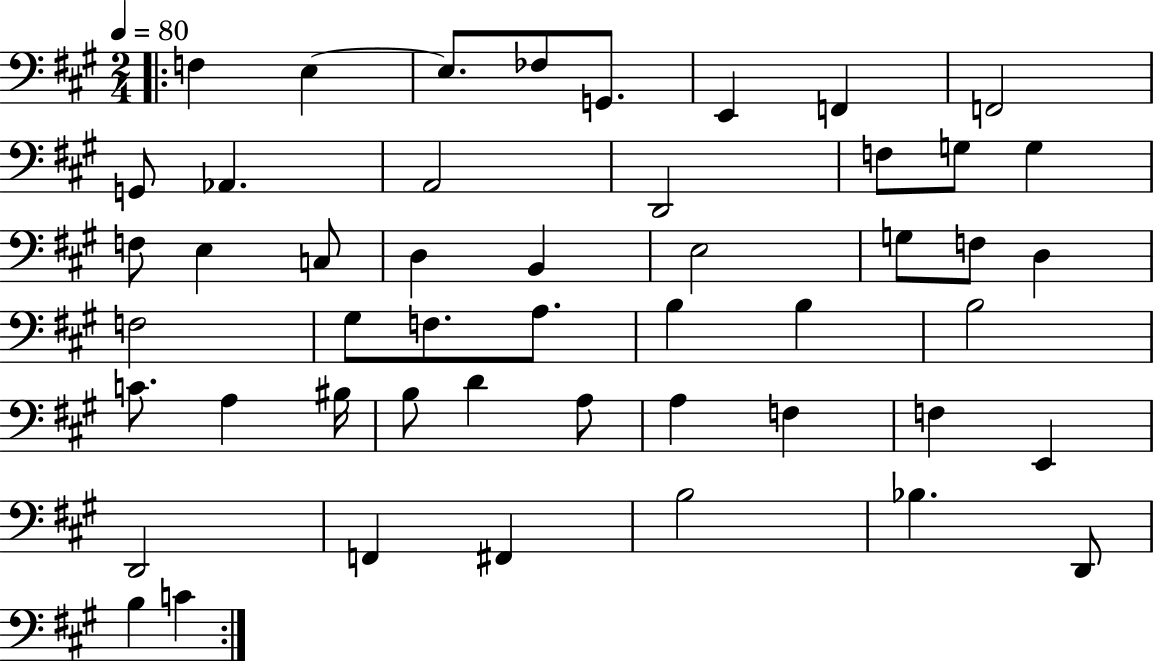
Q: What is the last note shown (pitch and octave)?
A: C4